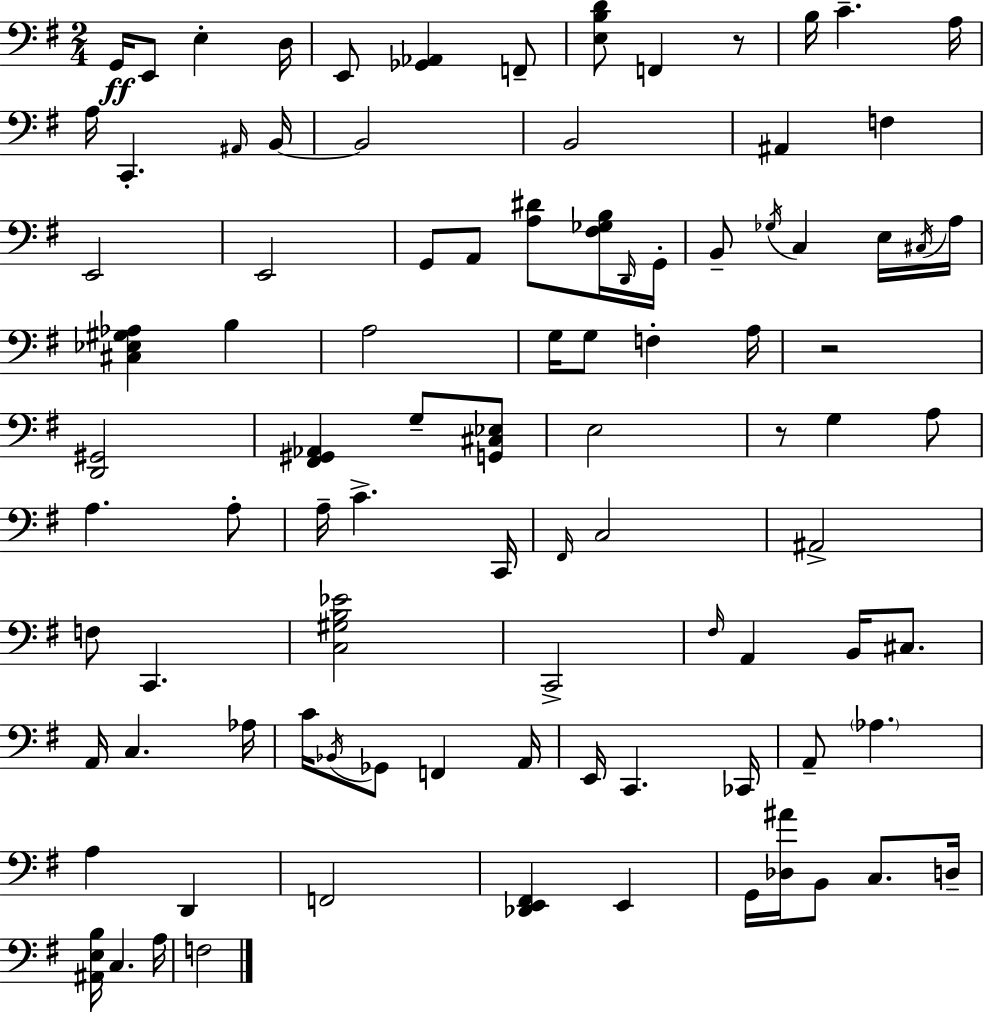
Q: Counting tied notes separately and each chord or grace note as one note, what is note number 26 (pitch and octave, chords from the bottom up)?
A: [F#3,Gb3,B3]